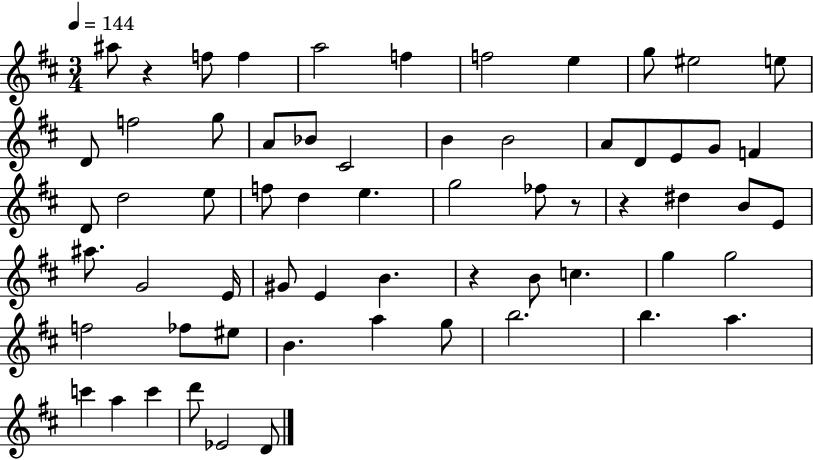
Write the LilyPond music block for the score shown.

{
  \clef treble
  \numericTimeSignature
  \time 3/4
  \key d \major
  \tempo 4 = 144
  ais''8 r4 f''8 f''4 | a''2 f''4 | f''2 e''4 | g''8 eis''2 e''8 | \break d'8 f''2 g''8 | a'8 bes'8 cis'2 | b'4 b'2 | a'8 d'8 e'8 g'8 f'4 | \break d'8 d''2 e''8 | f''8 d''4 e''4. | g''2 fes''8 r8 | r4 dis''4 b'8 e'8 | \break ais''8. g'2 e'16 | gis'8 e'4 b'4. | r4 b'8 c''4. | g''4 g''2 | \break f''2 fes''8 eis''8 | b'4. a''4 g''8 | b''2. | b''4. a''4. | \break c'''4 a''4 c'''4 | d'''8 ees'2 d'8 | \bar "|."
}